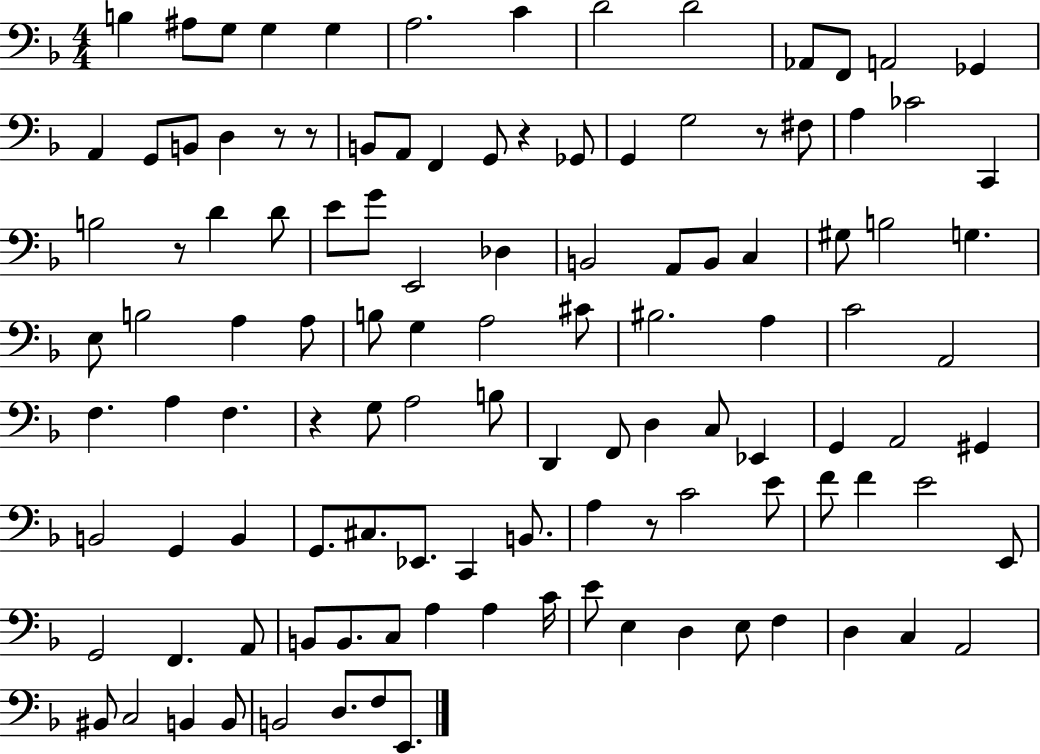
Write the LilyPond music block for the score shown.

{
  \clef bass
  \numericTimeSignature
  \time 4/4
  \key f \major
  b4 ais8 g8 g4 g4 | a2. c'4 | d'2 d'2 | aes,8 f,8 a,2 ges,4 | \break a,4 g,8 b,8 d4 r8 r8 | b,8 a,8 f,4 g,8 r4 ges,8 | g,4 g2 r8 fis8 | a4 ces'2 c,4 | \break b2 r8 d'4 d'8 | e'8 g'8 e,2 des4 | b,2 a,8 b,8 c4 | gis8 b2 g4. | \break e8 b2 a4 a8 | b8 g4 a2 cis'8 | bis2. a4 | c'2 a,2 | \break f4. a4 f4. | r4 g8 a2 b8 | d,4 f,8 d4 c8 ees,4 | g,4 a,2 gis,4 | \break b,2 g,4 b,4 | g,8. cis8. ees,8. c,4 b,8. | a4 r8 c'2 e'8 | f'8 f'4 e'2 e,8 | \break g,2 f,4. a,8 | b,8 b,8. c8 a4 a4 c'16 | e'8 e4 d4 e8 f4 | d4 c4 a,2 | \break bis,8 c2 b,4 b,8 | b,2 d8. f8 e,8. | \bar "|."
}